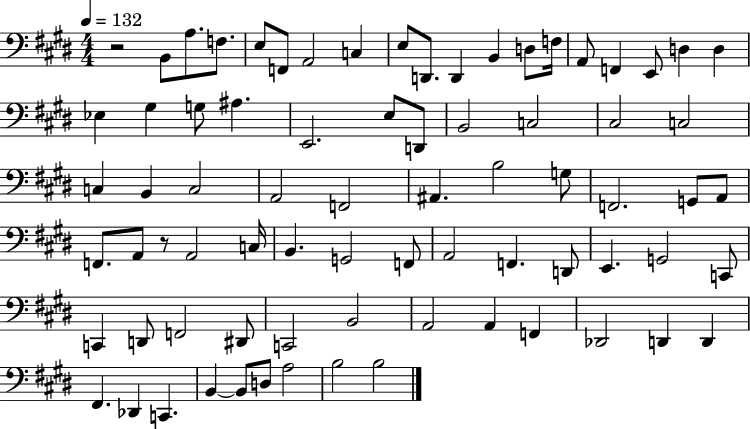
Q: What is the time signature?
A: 4/4